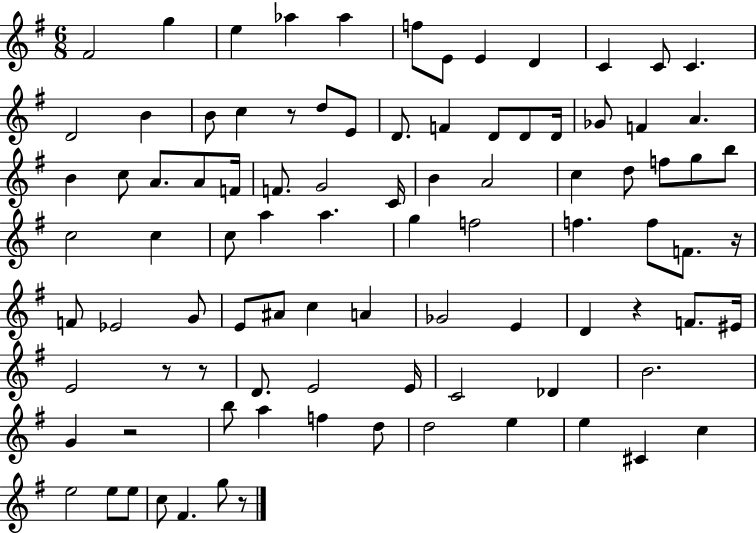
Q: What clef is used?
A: treble